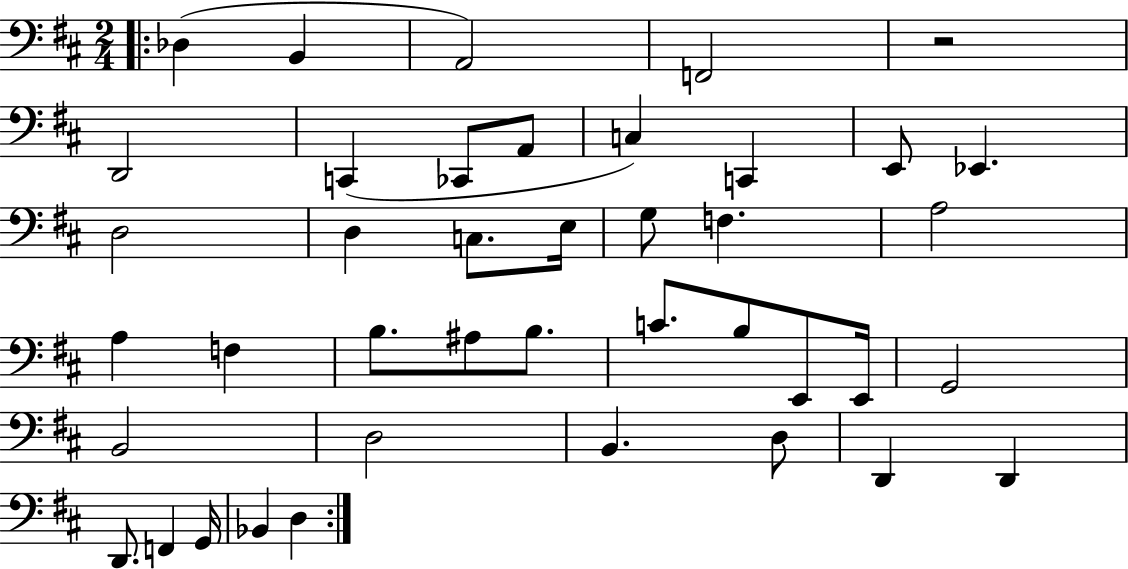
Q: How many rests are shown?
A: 1